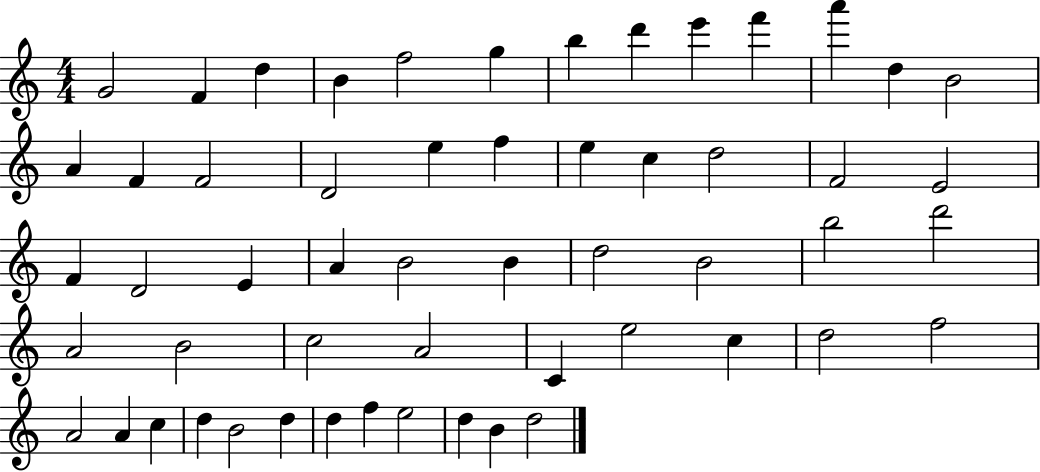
X:1
T:
M:4/4
L:1/8
K:C
G4 F2 d2 | B2 f4 g2 | b2 d'2 e'2 f'2 | a'2 d2 B4 |
A2 F2 F4 | D4 e2 f2 | e2 c2 d4 | F4 E4 |
F2 D4 E2 | A2 B4 B2 | d4 B4 | b4 d'4 |
A4 B4 | c4 A4 | C2 e4 c2 | d4 f4 |
A4 A2 c2 | d2 B4 d2 | d2 f2 e4 | d2 B2 d4 |]